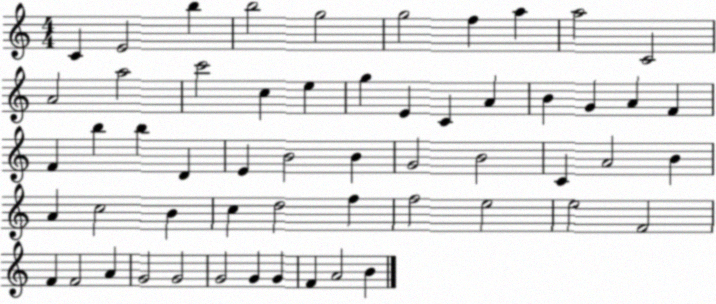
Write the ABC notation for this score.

X:1
T:
M:4/4
L:1/8
K:C
C2 E4 b2 | b4 g4 | g4 f2 a2 | a4 C4 |
A4 a4 | c'4 c2 e2 | g2 E2 C2 A2 | B2 G2 A2 F2 |
F2 b2 b2 D2 | E2 B4 B2 | G4 B4 | C2 A4 B2 |
A2 c4 B2 | c2 d4 f2 | f4 e4 | e4 F4 |
F2 F4 A2 | G4 G4 | G4 G2 G2 | F2 A4 B2 |]